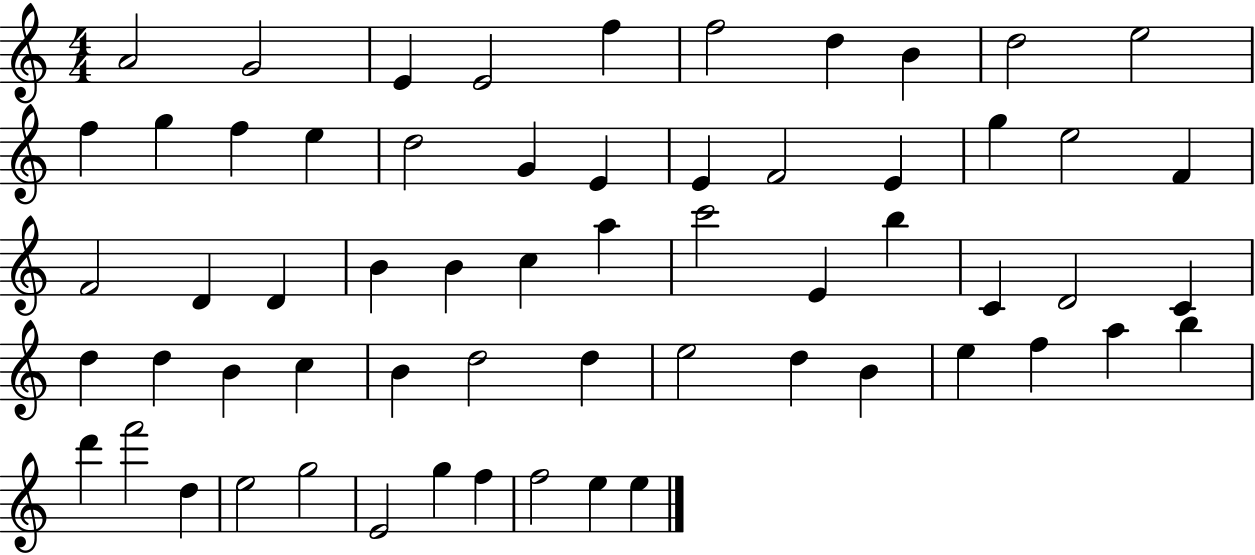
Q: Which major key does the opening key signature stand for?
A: C major